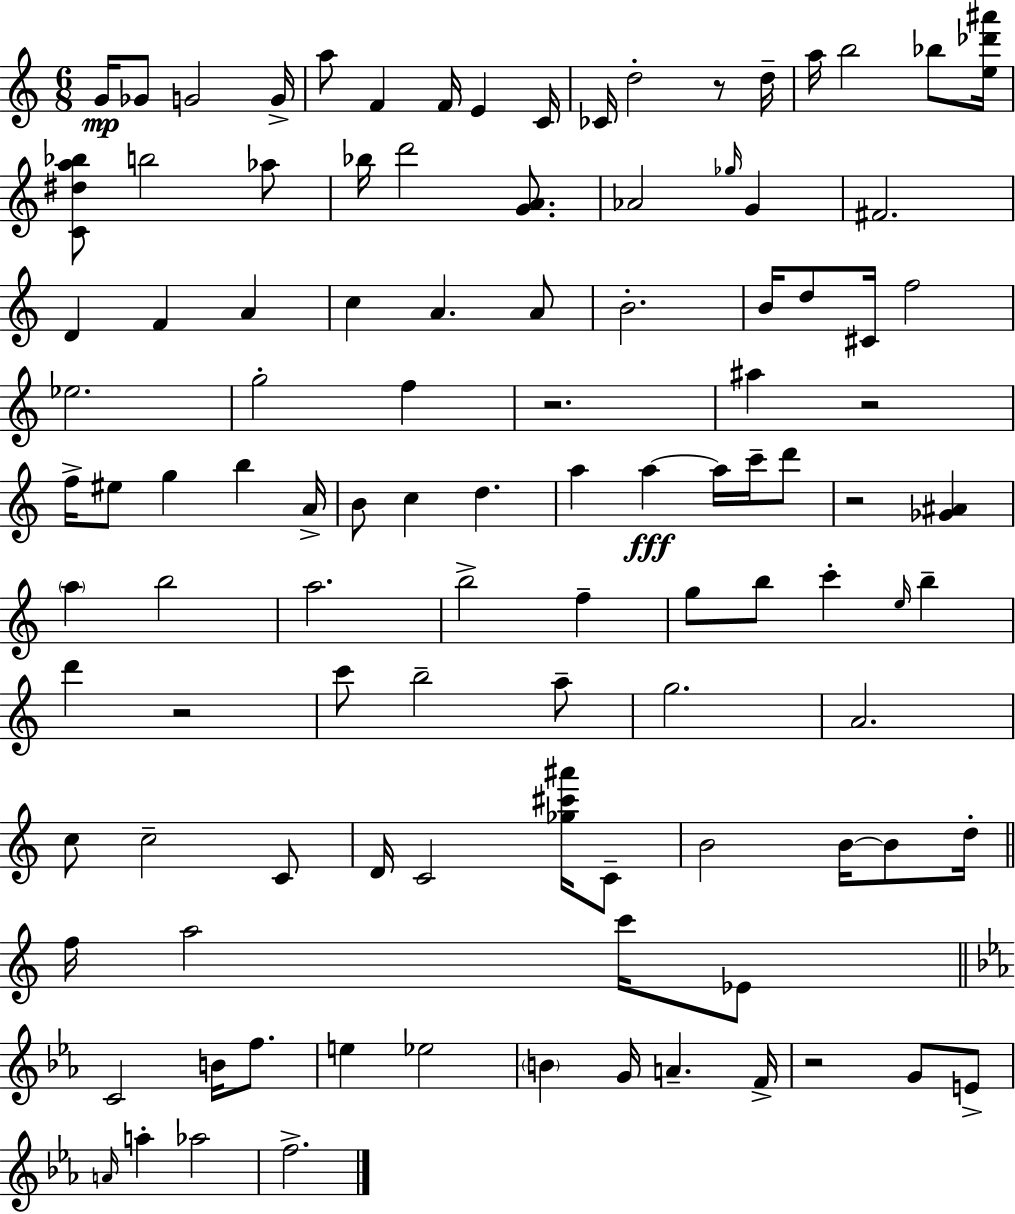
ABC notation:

X:1
T:
M:6/8
L:1/8
K:C
!mp!G/2 _G =G4 !accent!=G/2 | a F2 F/2 E2 C/2 | _C/2 .d4 z !tenuto!d/2 | a/2 b4 _b [e_d'^a']/2 |
[C^da_b] =b4 _a | _b/2 d'4 [GA]3/2 | _A4 {_g/2} =G2 | ^F6 |
D2 F2 A2 | c2 A3 A | .B6 | B/2 d ^C/2 f4 |
_e6 | .g4 f2 | z6 | ^a2 z4 |
!accent!f/2 ^e g2 b2 !accent!A/2 | B c2 d3 | a2 !fff!a2- a/2 !tenuto!c'/2 d' | z4 [_G^A]2 |
a2 b4 | a6 | !accent!b4 !tenuto!f2 | g b .c'2 {e/2} !tenuto!b2 |
d'2 z4 | c' !tenuto!b4 !tenuto!a | g6 | A6 |
c !tenuto!c4 C | D/2 C4 [_g^c'^a']/2 !tenuto!=C | B4 B/2- B .d/2 ||
K:C
f/2 a4 c'/2 _E ||
K:Cm
C4 =B/2 f3/2 | =e2 _e4 | =B2 G/2 !tenuto!=A3 !accent!F/2 | z4 G !accent!=E |
{=A/2} .=a2 _a4 | !accent!f6 |]